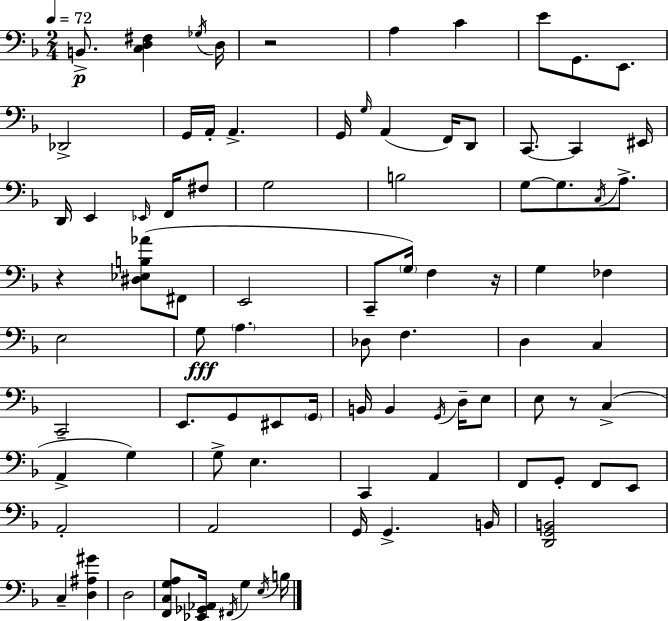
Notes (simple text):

B2/e. [C3,D3,F#3]/q {Gb3/s} D3/s R/h A3/q C4/q E4/e G2/e. E2/e. Db2/h G2/s A2/s A2/q. G2/s {G3/s} A2/q F2/s D2/e C2/e. C2/q E#2/s D2/s E2/q {Eb2/s} F2/s F#3/e G3/h B3/h G3/e G3/e. {C3/s} A3/e. R/q [D#3,Eb3,B3,Ab4]/e F#2/e E2/h C2/e G3/s F3/q R/s G3/q Fb3/q E3/h G3/e A3/q. Db3/e F3/q. D3/q C3/q C2/h E2/e. G2/e E#2/e G2/s B2/s B2/q {G2/s} D3/s E3/e E3/e R/e C3/q A2/q G3/q G3/e E3/q. C2/q A2/q F2/e G2/e F2/e E2/e A2/h A2/h G2/s G2/q. B2/s [D2,G2,B2]/h C3/q [D3,A#3,G#4]/q D3/h [F2,C3,G3,A3]/e [Eb2,Gb2,Ab2]/s {F#2/s} G3/q {E3/s} B3/s